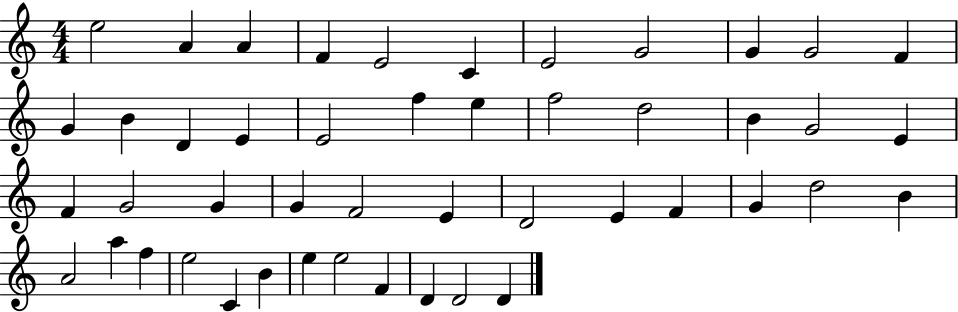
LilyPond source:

{
  \clef treble
  \numericTimeSignature
  \time 4/4
  \key c \major
  e''2 a'4 a'4 | f'4 e'2 c'4 | e'2 g'2 | g'4 g'2 f'4 | \break g'4 b'4 d'4 e'4 | e'2 f''4 e''4 | f''2 d''2 | b'4 g'2 e'4 | \break f'4 g'2 g'4 | g'4 f'2 e'4 | d'2 e'4 f'4 | g'4 d''2 b'4 | \break a'2 a''4 f''4 | e''2 c'4 b'4 | e''4 e''2 f'4 | d'4 d'2 d'4 | \break \bar "|."
}